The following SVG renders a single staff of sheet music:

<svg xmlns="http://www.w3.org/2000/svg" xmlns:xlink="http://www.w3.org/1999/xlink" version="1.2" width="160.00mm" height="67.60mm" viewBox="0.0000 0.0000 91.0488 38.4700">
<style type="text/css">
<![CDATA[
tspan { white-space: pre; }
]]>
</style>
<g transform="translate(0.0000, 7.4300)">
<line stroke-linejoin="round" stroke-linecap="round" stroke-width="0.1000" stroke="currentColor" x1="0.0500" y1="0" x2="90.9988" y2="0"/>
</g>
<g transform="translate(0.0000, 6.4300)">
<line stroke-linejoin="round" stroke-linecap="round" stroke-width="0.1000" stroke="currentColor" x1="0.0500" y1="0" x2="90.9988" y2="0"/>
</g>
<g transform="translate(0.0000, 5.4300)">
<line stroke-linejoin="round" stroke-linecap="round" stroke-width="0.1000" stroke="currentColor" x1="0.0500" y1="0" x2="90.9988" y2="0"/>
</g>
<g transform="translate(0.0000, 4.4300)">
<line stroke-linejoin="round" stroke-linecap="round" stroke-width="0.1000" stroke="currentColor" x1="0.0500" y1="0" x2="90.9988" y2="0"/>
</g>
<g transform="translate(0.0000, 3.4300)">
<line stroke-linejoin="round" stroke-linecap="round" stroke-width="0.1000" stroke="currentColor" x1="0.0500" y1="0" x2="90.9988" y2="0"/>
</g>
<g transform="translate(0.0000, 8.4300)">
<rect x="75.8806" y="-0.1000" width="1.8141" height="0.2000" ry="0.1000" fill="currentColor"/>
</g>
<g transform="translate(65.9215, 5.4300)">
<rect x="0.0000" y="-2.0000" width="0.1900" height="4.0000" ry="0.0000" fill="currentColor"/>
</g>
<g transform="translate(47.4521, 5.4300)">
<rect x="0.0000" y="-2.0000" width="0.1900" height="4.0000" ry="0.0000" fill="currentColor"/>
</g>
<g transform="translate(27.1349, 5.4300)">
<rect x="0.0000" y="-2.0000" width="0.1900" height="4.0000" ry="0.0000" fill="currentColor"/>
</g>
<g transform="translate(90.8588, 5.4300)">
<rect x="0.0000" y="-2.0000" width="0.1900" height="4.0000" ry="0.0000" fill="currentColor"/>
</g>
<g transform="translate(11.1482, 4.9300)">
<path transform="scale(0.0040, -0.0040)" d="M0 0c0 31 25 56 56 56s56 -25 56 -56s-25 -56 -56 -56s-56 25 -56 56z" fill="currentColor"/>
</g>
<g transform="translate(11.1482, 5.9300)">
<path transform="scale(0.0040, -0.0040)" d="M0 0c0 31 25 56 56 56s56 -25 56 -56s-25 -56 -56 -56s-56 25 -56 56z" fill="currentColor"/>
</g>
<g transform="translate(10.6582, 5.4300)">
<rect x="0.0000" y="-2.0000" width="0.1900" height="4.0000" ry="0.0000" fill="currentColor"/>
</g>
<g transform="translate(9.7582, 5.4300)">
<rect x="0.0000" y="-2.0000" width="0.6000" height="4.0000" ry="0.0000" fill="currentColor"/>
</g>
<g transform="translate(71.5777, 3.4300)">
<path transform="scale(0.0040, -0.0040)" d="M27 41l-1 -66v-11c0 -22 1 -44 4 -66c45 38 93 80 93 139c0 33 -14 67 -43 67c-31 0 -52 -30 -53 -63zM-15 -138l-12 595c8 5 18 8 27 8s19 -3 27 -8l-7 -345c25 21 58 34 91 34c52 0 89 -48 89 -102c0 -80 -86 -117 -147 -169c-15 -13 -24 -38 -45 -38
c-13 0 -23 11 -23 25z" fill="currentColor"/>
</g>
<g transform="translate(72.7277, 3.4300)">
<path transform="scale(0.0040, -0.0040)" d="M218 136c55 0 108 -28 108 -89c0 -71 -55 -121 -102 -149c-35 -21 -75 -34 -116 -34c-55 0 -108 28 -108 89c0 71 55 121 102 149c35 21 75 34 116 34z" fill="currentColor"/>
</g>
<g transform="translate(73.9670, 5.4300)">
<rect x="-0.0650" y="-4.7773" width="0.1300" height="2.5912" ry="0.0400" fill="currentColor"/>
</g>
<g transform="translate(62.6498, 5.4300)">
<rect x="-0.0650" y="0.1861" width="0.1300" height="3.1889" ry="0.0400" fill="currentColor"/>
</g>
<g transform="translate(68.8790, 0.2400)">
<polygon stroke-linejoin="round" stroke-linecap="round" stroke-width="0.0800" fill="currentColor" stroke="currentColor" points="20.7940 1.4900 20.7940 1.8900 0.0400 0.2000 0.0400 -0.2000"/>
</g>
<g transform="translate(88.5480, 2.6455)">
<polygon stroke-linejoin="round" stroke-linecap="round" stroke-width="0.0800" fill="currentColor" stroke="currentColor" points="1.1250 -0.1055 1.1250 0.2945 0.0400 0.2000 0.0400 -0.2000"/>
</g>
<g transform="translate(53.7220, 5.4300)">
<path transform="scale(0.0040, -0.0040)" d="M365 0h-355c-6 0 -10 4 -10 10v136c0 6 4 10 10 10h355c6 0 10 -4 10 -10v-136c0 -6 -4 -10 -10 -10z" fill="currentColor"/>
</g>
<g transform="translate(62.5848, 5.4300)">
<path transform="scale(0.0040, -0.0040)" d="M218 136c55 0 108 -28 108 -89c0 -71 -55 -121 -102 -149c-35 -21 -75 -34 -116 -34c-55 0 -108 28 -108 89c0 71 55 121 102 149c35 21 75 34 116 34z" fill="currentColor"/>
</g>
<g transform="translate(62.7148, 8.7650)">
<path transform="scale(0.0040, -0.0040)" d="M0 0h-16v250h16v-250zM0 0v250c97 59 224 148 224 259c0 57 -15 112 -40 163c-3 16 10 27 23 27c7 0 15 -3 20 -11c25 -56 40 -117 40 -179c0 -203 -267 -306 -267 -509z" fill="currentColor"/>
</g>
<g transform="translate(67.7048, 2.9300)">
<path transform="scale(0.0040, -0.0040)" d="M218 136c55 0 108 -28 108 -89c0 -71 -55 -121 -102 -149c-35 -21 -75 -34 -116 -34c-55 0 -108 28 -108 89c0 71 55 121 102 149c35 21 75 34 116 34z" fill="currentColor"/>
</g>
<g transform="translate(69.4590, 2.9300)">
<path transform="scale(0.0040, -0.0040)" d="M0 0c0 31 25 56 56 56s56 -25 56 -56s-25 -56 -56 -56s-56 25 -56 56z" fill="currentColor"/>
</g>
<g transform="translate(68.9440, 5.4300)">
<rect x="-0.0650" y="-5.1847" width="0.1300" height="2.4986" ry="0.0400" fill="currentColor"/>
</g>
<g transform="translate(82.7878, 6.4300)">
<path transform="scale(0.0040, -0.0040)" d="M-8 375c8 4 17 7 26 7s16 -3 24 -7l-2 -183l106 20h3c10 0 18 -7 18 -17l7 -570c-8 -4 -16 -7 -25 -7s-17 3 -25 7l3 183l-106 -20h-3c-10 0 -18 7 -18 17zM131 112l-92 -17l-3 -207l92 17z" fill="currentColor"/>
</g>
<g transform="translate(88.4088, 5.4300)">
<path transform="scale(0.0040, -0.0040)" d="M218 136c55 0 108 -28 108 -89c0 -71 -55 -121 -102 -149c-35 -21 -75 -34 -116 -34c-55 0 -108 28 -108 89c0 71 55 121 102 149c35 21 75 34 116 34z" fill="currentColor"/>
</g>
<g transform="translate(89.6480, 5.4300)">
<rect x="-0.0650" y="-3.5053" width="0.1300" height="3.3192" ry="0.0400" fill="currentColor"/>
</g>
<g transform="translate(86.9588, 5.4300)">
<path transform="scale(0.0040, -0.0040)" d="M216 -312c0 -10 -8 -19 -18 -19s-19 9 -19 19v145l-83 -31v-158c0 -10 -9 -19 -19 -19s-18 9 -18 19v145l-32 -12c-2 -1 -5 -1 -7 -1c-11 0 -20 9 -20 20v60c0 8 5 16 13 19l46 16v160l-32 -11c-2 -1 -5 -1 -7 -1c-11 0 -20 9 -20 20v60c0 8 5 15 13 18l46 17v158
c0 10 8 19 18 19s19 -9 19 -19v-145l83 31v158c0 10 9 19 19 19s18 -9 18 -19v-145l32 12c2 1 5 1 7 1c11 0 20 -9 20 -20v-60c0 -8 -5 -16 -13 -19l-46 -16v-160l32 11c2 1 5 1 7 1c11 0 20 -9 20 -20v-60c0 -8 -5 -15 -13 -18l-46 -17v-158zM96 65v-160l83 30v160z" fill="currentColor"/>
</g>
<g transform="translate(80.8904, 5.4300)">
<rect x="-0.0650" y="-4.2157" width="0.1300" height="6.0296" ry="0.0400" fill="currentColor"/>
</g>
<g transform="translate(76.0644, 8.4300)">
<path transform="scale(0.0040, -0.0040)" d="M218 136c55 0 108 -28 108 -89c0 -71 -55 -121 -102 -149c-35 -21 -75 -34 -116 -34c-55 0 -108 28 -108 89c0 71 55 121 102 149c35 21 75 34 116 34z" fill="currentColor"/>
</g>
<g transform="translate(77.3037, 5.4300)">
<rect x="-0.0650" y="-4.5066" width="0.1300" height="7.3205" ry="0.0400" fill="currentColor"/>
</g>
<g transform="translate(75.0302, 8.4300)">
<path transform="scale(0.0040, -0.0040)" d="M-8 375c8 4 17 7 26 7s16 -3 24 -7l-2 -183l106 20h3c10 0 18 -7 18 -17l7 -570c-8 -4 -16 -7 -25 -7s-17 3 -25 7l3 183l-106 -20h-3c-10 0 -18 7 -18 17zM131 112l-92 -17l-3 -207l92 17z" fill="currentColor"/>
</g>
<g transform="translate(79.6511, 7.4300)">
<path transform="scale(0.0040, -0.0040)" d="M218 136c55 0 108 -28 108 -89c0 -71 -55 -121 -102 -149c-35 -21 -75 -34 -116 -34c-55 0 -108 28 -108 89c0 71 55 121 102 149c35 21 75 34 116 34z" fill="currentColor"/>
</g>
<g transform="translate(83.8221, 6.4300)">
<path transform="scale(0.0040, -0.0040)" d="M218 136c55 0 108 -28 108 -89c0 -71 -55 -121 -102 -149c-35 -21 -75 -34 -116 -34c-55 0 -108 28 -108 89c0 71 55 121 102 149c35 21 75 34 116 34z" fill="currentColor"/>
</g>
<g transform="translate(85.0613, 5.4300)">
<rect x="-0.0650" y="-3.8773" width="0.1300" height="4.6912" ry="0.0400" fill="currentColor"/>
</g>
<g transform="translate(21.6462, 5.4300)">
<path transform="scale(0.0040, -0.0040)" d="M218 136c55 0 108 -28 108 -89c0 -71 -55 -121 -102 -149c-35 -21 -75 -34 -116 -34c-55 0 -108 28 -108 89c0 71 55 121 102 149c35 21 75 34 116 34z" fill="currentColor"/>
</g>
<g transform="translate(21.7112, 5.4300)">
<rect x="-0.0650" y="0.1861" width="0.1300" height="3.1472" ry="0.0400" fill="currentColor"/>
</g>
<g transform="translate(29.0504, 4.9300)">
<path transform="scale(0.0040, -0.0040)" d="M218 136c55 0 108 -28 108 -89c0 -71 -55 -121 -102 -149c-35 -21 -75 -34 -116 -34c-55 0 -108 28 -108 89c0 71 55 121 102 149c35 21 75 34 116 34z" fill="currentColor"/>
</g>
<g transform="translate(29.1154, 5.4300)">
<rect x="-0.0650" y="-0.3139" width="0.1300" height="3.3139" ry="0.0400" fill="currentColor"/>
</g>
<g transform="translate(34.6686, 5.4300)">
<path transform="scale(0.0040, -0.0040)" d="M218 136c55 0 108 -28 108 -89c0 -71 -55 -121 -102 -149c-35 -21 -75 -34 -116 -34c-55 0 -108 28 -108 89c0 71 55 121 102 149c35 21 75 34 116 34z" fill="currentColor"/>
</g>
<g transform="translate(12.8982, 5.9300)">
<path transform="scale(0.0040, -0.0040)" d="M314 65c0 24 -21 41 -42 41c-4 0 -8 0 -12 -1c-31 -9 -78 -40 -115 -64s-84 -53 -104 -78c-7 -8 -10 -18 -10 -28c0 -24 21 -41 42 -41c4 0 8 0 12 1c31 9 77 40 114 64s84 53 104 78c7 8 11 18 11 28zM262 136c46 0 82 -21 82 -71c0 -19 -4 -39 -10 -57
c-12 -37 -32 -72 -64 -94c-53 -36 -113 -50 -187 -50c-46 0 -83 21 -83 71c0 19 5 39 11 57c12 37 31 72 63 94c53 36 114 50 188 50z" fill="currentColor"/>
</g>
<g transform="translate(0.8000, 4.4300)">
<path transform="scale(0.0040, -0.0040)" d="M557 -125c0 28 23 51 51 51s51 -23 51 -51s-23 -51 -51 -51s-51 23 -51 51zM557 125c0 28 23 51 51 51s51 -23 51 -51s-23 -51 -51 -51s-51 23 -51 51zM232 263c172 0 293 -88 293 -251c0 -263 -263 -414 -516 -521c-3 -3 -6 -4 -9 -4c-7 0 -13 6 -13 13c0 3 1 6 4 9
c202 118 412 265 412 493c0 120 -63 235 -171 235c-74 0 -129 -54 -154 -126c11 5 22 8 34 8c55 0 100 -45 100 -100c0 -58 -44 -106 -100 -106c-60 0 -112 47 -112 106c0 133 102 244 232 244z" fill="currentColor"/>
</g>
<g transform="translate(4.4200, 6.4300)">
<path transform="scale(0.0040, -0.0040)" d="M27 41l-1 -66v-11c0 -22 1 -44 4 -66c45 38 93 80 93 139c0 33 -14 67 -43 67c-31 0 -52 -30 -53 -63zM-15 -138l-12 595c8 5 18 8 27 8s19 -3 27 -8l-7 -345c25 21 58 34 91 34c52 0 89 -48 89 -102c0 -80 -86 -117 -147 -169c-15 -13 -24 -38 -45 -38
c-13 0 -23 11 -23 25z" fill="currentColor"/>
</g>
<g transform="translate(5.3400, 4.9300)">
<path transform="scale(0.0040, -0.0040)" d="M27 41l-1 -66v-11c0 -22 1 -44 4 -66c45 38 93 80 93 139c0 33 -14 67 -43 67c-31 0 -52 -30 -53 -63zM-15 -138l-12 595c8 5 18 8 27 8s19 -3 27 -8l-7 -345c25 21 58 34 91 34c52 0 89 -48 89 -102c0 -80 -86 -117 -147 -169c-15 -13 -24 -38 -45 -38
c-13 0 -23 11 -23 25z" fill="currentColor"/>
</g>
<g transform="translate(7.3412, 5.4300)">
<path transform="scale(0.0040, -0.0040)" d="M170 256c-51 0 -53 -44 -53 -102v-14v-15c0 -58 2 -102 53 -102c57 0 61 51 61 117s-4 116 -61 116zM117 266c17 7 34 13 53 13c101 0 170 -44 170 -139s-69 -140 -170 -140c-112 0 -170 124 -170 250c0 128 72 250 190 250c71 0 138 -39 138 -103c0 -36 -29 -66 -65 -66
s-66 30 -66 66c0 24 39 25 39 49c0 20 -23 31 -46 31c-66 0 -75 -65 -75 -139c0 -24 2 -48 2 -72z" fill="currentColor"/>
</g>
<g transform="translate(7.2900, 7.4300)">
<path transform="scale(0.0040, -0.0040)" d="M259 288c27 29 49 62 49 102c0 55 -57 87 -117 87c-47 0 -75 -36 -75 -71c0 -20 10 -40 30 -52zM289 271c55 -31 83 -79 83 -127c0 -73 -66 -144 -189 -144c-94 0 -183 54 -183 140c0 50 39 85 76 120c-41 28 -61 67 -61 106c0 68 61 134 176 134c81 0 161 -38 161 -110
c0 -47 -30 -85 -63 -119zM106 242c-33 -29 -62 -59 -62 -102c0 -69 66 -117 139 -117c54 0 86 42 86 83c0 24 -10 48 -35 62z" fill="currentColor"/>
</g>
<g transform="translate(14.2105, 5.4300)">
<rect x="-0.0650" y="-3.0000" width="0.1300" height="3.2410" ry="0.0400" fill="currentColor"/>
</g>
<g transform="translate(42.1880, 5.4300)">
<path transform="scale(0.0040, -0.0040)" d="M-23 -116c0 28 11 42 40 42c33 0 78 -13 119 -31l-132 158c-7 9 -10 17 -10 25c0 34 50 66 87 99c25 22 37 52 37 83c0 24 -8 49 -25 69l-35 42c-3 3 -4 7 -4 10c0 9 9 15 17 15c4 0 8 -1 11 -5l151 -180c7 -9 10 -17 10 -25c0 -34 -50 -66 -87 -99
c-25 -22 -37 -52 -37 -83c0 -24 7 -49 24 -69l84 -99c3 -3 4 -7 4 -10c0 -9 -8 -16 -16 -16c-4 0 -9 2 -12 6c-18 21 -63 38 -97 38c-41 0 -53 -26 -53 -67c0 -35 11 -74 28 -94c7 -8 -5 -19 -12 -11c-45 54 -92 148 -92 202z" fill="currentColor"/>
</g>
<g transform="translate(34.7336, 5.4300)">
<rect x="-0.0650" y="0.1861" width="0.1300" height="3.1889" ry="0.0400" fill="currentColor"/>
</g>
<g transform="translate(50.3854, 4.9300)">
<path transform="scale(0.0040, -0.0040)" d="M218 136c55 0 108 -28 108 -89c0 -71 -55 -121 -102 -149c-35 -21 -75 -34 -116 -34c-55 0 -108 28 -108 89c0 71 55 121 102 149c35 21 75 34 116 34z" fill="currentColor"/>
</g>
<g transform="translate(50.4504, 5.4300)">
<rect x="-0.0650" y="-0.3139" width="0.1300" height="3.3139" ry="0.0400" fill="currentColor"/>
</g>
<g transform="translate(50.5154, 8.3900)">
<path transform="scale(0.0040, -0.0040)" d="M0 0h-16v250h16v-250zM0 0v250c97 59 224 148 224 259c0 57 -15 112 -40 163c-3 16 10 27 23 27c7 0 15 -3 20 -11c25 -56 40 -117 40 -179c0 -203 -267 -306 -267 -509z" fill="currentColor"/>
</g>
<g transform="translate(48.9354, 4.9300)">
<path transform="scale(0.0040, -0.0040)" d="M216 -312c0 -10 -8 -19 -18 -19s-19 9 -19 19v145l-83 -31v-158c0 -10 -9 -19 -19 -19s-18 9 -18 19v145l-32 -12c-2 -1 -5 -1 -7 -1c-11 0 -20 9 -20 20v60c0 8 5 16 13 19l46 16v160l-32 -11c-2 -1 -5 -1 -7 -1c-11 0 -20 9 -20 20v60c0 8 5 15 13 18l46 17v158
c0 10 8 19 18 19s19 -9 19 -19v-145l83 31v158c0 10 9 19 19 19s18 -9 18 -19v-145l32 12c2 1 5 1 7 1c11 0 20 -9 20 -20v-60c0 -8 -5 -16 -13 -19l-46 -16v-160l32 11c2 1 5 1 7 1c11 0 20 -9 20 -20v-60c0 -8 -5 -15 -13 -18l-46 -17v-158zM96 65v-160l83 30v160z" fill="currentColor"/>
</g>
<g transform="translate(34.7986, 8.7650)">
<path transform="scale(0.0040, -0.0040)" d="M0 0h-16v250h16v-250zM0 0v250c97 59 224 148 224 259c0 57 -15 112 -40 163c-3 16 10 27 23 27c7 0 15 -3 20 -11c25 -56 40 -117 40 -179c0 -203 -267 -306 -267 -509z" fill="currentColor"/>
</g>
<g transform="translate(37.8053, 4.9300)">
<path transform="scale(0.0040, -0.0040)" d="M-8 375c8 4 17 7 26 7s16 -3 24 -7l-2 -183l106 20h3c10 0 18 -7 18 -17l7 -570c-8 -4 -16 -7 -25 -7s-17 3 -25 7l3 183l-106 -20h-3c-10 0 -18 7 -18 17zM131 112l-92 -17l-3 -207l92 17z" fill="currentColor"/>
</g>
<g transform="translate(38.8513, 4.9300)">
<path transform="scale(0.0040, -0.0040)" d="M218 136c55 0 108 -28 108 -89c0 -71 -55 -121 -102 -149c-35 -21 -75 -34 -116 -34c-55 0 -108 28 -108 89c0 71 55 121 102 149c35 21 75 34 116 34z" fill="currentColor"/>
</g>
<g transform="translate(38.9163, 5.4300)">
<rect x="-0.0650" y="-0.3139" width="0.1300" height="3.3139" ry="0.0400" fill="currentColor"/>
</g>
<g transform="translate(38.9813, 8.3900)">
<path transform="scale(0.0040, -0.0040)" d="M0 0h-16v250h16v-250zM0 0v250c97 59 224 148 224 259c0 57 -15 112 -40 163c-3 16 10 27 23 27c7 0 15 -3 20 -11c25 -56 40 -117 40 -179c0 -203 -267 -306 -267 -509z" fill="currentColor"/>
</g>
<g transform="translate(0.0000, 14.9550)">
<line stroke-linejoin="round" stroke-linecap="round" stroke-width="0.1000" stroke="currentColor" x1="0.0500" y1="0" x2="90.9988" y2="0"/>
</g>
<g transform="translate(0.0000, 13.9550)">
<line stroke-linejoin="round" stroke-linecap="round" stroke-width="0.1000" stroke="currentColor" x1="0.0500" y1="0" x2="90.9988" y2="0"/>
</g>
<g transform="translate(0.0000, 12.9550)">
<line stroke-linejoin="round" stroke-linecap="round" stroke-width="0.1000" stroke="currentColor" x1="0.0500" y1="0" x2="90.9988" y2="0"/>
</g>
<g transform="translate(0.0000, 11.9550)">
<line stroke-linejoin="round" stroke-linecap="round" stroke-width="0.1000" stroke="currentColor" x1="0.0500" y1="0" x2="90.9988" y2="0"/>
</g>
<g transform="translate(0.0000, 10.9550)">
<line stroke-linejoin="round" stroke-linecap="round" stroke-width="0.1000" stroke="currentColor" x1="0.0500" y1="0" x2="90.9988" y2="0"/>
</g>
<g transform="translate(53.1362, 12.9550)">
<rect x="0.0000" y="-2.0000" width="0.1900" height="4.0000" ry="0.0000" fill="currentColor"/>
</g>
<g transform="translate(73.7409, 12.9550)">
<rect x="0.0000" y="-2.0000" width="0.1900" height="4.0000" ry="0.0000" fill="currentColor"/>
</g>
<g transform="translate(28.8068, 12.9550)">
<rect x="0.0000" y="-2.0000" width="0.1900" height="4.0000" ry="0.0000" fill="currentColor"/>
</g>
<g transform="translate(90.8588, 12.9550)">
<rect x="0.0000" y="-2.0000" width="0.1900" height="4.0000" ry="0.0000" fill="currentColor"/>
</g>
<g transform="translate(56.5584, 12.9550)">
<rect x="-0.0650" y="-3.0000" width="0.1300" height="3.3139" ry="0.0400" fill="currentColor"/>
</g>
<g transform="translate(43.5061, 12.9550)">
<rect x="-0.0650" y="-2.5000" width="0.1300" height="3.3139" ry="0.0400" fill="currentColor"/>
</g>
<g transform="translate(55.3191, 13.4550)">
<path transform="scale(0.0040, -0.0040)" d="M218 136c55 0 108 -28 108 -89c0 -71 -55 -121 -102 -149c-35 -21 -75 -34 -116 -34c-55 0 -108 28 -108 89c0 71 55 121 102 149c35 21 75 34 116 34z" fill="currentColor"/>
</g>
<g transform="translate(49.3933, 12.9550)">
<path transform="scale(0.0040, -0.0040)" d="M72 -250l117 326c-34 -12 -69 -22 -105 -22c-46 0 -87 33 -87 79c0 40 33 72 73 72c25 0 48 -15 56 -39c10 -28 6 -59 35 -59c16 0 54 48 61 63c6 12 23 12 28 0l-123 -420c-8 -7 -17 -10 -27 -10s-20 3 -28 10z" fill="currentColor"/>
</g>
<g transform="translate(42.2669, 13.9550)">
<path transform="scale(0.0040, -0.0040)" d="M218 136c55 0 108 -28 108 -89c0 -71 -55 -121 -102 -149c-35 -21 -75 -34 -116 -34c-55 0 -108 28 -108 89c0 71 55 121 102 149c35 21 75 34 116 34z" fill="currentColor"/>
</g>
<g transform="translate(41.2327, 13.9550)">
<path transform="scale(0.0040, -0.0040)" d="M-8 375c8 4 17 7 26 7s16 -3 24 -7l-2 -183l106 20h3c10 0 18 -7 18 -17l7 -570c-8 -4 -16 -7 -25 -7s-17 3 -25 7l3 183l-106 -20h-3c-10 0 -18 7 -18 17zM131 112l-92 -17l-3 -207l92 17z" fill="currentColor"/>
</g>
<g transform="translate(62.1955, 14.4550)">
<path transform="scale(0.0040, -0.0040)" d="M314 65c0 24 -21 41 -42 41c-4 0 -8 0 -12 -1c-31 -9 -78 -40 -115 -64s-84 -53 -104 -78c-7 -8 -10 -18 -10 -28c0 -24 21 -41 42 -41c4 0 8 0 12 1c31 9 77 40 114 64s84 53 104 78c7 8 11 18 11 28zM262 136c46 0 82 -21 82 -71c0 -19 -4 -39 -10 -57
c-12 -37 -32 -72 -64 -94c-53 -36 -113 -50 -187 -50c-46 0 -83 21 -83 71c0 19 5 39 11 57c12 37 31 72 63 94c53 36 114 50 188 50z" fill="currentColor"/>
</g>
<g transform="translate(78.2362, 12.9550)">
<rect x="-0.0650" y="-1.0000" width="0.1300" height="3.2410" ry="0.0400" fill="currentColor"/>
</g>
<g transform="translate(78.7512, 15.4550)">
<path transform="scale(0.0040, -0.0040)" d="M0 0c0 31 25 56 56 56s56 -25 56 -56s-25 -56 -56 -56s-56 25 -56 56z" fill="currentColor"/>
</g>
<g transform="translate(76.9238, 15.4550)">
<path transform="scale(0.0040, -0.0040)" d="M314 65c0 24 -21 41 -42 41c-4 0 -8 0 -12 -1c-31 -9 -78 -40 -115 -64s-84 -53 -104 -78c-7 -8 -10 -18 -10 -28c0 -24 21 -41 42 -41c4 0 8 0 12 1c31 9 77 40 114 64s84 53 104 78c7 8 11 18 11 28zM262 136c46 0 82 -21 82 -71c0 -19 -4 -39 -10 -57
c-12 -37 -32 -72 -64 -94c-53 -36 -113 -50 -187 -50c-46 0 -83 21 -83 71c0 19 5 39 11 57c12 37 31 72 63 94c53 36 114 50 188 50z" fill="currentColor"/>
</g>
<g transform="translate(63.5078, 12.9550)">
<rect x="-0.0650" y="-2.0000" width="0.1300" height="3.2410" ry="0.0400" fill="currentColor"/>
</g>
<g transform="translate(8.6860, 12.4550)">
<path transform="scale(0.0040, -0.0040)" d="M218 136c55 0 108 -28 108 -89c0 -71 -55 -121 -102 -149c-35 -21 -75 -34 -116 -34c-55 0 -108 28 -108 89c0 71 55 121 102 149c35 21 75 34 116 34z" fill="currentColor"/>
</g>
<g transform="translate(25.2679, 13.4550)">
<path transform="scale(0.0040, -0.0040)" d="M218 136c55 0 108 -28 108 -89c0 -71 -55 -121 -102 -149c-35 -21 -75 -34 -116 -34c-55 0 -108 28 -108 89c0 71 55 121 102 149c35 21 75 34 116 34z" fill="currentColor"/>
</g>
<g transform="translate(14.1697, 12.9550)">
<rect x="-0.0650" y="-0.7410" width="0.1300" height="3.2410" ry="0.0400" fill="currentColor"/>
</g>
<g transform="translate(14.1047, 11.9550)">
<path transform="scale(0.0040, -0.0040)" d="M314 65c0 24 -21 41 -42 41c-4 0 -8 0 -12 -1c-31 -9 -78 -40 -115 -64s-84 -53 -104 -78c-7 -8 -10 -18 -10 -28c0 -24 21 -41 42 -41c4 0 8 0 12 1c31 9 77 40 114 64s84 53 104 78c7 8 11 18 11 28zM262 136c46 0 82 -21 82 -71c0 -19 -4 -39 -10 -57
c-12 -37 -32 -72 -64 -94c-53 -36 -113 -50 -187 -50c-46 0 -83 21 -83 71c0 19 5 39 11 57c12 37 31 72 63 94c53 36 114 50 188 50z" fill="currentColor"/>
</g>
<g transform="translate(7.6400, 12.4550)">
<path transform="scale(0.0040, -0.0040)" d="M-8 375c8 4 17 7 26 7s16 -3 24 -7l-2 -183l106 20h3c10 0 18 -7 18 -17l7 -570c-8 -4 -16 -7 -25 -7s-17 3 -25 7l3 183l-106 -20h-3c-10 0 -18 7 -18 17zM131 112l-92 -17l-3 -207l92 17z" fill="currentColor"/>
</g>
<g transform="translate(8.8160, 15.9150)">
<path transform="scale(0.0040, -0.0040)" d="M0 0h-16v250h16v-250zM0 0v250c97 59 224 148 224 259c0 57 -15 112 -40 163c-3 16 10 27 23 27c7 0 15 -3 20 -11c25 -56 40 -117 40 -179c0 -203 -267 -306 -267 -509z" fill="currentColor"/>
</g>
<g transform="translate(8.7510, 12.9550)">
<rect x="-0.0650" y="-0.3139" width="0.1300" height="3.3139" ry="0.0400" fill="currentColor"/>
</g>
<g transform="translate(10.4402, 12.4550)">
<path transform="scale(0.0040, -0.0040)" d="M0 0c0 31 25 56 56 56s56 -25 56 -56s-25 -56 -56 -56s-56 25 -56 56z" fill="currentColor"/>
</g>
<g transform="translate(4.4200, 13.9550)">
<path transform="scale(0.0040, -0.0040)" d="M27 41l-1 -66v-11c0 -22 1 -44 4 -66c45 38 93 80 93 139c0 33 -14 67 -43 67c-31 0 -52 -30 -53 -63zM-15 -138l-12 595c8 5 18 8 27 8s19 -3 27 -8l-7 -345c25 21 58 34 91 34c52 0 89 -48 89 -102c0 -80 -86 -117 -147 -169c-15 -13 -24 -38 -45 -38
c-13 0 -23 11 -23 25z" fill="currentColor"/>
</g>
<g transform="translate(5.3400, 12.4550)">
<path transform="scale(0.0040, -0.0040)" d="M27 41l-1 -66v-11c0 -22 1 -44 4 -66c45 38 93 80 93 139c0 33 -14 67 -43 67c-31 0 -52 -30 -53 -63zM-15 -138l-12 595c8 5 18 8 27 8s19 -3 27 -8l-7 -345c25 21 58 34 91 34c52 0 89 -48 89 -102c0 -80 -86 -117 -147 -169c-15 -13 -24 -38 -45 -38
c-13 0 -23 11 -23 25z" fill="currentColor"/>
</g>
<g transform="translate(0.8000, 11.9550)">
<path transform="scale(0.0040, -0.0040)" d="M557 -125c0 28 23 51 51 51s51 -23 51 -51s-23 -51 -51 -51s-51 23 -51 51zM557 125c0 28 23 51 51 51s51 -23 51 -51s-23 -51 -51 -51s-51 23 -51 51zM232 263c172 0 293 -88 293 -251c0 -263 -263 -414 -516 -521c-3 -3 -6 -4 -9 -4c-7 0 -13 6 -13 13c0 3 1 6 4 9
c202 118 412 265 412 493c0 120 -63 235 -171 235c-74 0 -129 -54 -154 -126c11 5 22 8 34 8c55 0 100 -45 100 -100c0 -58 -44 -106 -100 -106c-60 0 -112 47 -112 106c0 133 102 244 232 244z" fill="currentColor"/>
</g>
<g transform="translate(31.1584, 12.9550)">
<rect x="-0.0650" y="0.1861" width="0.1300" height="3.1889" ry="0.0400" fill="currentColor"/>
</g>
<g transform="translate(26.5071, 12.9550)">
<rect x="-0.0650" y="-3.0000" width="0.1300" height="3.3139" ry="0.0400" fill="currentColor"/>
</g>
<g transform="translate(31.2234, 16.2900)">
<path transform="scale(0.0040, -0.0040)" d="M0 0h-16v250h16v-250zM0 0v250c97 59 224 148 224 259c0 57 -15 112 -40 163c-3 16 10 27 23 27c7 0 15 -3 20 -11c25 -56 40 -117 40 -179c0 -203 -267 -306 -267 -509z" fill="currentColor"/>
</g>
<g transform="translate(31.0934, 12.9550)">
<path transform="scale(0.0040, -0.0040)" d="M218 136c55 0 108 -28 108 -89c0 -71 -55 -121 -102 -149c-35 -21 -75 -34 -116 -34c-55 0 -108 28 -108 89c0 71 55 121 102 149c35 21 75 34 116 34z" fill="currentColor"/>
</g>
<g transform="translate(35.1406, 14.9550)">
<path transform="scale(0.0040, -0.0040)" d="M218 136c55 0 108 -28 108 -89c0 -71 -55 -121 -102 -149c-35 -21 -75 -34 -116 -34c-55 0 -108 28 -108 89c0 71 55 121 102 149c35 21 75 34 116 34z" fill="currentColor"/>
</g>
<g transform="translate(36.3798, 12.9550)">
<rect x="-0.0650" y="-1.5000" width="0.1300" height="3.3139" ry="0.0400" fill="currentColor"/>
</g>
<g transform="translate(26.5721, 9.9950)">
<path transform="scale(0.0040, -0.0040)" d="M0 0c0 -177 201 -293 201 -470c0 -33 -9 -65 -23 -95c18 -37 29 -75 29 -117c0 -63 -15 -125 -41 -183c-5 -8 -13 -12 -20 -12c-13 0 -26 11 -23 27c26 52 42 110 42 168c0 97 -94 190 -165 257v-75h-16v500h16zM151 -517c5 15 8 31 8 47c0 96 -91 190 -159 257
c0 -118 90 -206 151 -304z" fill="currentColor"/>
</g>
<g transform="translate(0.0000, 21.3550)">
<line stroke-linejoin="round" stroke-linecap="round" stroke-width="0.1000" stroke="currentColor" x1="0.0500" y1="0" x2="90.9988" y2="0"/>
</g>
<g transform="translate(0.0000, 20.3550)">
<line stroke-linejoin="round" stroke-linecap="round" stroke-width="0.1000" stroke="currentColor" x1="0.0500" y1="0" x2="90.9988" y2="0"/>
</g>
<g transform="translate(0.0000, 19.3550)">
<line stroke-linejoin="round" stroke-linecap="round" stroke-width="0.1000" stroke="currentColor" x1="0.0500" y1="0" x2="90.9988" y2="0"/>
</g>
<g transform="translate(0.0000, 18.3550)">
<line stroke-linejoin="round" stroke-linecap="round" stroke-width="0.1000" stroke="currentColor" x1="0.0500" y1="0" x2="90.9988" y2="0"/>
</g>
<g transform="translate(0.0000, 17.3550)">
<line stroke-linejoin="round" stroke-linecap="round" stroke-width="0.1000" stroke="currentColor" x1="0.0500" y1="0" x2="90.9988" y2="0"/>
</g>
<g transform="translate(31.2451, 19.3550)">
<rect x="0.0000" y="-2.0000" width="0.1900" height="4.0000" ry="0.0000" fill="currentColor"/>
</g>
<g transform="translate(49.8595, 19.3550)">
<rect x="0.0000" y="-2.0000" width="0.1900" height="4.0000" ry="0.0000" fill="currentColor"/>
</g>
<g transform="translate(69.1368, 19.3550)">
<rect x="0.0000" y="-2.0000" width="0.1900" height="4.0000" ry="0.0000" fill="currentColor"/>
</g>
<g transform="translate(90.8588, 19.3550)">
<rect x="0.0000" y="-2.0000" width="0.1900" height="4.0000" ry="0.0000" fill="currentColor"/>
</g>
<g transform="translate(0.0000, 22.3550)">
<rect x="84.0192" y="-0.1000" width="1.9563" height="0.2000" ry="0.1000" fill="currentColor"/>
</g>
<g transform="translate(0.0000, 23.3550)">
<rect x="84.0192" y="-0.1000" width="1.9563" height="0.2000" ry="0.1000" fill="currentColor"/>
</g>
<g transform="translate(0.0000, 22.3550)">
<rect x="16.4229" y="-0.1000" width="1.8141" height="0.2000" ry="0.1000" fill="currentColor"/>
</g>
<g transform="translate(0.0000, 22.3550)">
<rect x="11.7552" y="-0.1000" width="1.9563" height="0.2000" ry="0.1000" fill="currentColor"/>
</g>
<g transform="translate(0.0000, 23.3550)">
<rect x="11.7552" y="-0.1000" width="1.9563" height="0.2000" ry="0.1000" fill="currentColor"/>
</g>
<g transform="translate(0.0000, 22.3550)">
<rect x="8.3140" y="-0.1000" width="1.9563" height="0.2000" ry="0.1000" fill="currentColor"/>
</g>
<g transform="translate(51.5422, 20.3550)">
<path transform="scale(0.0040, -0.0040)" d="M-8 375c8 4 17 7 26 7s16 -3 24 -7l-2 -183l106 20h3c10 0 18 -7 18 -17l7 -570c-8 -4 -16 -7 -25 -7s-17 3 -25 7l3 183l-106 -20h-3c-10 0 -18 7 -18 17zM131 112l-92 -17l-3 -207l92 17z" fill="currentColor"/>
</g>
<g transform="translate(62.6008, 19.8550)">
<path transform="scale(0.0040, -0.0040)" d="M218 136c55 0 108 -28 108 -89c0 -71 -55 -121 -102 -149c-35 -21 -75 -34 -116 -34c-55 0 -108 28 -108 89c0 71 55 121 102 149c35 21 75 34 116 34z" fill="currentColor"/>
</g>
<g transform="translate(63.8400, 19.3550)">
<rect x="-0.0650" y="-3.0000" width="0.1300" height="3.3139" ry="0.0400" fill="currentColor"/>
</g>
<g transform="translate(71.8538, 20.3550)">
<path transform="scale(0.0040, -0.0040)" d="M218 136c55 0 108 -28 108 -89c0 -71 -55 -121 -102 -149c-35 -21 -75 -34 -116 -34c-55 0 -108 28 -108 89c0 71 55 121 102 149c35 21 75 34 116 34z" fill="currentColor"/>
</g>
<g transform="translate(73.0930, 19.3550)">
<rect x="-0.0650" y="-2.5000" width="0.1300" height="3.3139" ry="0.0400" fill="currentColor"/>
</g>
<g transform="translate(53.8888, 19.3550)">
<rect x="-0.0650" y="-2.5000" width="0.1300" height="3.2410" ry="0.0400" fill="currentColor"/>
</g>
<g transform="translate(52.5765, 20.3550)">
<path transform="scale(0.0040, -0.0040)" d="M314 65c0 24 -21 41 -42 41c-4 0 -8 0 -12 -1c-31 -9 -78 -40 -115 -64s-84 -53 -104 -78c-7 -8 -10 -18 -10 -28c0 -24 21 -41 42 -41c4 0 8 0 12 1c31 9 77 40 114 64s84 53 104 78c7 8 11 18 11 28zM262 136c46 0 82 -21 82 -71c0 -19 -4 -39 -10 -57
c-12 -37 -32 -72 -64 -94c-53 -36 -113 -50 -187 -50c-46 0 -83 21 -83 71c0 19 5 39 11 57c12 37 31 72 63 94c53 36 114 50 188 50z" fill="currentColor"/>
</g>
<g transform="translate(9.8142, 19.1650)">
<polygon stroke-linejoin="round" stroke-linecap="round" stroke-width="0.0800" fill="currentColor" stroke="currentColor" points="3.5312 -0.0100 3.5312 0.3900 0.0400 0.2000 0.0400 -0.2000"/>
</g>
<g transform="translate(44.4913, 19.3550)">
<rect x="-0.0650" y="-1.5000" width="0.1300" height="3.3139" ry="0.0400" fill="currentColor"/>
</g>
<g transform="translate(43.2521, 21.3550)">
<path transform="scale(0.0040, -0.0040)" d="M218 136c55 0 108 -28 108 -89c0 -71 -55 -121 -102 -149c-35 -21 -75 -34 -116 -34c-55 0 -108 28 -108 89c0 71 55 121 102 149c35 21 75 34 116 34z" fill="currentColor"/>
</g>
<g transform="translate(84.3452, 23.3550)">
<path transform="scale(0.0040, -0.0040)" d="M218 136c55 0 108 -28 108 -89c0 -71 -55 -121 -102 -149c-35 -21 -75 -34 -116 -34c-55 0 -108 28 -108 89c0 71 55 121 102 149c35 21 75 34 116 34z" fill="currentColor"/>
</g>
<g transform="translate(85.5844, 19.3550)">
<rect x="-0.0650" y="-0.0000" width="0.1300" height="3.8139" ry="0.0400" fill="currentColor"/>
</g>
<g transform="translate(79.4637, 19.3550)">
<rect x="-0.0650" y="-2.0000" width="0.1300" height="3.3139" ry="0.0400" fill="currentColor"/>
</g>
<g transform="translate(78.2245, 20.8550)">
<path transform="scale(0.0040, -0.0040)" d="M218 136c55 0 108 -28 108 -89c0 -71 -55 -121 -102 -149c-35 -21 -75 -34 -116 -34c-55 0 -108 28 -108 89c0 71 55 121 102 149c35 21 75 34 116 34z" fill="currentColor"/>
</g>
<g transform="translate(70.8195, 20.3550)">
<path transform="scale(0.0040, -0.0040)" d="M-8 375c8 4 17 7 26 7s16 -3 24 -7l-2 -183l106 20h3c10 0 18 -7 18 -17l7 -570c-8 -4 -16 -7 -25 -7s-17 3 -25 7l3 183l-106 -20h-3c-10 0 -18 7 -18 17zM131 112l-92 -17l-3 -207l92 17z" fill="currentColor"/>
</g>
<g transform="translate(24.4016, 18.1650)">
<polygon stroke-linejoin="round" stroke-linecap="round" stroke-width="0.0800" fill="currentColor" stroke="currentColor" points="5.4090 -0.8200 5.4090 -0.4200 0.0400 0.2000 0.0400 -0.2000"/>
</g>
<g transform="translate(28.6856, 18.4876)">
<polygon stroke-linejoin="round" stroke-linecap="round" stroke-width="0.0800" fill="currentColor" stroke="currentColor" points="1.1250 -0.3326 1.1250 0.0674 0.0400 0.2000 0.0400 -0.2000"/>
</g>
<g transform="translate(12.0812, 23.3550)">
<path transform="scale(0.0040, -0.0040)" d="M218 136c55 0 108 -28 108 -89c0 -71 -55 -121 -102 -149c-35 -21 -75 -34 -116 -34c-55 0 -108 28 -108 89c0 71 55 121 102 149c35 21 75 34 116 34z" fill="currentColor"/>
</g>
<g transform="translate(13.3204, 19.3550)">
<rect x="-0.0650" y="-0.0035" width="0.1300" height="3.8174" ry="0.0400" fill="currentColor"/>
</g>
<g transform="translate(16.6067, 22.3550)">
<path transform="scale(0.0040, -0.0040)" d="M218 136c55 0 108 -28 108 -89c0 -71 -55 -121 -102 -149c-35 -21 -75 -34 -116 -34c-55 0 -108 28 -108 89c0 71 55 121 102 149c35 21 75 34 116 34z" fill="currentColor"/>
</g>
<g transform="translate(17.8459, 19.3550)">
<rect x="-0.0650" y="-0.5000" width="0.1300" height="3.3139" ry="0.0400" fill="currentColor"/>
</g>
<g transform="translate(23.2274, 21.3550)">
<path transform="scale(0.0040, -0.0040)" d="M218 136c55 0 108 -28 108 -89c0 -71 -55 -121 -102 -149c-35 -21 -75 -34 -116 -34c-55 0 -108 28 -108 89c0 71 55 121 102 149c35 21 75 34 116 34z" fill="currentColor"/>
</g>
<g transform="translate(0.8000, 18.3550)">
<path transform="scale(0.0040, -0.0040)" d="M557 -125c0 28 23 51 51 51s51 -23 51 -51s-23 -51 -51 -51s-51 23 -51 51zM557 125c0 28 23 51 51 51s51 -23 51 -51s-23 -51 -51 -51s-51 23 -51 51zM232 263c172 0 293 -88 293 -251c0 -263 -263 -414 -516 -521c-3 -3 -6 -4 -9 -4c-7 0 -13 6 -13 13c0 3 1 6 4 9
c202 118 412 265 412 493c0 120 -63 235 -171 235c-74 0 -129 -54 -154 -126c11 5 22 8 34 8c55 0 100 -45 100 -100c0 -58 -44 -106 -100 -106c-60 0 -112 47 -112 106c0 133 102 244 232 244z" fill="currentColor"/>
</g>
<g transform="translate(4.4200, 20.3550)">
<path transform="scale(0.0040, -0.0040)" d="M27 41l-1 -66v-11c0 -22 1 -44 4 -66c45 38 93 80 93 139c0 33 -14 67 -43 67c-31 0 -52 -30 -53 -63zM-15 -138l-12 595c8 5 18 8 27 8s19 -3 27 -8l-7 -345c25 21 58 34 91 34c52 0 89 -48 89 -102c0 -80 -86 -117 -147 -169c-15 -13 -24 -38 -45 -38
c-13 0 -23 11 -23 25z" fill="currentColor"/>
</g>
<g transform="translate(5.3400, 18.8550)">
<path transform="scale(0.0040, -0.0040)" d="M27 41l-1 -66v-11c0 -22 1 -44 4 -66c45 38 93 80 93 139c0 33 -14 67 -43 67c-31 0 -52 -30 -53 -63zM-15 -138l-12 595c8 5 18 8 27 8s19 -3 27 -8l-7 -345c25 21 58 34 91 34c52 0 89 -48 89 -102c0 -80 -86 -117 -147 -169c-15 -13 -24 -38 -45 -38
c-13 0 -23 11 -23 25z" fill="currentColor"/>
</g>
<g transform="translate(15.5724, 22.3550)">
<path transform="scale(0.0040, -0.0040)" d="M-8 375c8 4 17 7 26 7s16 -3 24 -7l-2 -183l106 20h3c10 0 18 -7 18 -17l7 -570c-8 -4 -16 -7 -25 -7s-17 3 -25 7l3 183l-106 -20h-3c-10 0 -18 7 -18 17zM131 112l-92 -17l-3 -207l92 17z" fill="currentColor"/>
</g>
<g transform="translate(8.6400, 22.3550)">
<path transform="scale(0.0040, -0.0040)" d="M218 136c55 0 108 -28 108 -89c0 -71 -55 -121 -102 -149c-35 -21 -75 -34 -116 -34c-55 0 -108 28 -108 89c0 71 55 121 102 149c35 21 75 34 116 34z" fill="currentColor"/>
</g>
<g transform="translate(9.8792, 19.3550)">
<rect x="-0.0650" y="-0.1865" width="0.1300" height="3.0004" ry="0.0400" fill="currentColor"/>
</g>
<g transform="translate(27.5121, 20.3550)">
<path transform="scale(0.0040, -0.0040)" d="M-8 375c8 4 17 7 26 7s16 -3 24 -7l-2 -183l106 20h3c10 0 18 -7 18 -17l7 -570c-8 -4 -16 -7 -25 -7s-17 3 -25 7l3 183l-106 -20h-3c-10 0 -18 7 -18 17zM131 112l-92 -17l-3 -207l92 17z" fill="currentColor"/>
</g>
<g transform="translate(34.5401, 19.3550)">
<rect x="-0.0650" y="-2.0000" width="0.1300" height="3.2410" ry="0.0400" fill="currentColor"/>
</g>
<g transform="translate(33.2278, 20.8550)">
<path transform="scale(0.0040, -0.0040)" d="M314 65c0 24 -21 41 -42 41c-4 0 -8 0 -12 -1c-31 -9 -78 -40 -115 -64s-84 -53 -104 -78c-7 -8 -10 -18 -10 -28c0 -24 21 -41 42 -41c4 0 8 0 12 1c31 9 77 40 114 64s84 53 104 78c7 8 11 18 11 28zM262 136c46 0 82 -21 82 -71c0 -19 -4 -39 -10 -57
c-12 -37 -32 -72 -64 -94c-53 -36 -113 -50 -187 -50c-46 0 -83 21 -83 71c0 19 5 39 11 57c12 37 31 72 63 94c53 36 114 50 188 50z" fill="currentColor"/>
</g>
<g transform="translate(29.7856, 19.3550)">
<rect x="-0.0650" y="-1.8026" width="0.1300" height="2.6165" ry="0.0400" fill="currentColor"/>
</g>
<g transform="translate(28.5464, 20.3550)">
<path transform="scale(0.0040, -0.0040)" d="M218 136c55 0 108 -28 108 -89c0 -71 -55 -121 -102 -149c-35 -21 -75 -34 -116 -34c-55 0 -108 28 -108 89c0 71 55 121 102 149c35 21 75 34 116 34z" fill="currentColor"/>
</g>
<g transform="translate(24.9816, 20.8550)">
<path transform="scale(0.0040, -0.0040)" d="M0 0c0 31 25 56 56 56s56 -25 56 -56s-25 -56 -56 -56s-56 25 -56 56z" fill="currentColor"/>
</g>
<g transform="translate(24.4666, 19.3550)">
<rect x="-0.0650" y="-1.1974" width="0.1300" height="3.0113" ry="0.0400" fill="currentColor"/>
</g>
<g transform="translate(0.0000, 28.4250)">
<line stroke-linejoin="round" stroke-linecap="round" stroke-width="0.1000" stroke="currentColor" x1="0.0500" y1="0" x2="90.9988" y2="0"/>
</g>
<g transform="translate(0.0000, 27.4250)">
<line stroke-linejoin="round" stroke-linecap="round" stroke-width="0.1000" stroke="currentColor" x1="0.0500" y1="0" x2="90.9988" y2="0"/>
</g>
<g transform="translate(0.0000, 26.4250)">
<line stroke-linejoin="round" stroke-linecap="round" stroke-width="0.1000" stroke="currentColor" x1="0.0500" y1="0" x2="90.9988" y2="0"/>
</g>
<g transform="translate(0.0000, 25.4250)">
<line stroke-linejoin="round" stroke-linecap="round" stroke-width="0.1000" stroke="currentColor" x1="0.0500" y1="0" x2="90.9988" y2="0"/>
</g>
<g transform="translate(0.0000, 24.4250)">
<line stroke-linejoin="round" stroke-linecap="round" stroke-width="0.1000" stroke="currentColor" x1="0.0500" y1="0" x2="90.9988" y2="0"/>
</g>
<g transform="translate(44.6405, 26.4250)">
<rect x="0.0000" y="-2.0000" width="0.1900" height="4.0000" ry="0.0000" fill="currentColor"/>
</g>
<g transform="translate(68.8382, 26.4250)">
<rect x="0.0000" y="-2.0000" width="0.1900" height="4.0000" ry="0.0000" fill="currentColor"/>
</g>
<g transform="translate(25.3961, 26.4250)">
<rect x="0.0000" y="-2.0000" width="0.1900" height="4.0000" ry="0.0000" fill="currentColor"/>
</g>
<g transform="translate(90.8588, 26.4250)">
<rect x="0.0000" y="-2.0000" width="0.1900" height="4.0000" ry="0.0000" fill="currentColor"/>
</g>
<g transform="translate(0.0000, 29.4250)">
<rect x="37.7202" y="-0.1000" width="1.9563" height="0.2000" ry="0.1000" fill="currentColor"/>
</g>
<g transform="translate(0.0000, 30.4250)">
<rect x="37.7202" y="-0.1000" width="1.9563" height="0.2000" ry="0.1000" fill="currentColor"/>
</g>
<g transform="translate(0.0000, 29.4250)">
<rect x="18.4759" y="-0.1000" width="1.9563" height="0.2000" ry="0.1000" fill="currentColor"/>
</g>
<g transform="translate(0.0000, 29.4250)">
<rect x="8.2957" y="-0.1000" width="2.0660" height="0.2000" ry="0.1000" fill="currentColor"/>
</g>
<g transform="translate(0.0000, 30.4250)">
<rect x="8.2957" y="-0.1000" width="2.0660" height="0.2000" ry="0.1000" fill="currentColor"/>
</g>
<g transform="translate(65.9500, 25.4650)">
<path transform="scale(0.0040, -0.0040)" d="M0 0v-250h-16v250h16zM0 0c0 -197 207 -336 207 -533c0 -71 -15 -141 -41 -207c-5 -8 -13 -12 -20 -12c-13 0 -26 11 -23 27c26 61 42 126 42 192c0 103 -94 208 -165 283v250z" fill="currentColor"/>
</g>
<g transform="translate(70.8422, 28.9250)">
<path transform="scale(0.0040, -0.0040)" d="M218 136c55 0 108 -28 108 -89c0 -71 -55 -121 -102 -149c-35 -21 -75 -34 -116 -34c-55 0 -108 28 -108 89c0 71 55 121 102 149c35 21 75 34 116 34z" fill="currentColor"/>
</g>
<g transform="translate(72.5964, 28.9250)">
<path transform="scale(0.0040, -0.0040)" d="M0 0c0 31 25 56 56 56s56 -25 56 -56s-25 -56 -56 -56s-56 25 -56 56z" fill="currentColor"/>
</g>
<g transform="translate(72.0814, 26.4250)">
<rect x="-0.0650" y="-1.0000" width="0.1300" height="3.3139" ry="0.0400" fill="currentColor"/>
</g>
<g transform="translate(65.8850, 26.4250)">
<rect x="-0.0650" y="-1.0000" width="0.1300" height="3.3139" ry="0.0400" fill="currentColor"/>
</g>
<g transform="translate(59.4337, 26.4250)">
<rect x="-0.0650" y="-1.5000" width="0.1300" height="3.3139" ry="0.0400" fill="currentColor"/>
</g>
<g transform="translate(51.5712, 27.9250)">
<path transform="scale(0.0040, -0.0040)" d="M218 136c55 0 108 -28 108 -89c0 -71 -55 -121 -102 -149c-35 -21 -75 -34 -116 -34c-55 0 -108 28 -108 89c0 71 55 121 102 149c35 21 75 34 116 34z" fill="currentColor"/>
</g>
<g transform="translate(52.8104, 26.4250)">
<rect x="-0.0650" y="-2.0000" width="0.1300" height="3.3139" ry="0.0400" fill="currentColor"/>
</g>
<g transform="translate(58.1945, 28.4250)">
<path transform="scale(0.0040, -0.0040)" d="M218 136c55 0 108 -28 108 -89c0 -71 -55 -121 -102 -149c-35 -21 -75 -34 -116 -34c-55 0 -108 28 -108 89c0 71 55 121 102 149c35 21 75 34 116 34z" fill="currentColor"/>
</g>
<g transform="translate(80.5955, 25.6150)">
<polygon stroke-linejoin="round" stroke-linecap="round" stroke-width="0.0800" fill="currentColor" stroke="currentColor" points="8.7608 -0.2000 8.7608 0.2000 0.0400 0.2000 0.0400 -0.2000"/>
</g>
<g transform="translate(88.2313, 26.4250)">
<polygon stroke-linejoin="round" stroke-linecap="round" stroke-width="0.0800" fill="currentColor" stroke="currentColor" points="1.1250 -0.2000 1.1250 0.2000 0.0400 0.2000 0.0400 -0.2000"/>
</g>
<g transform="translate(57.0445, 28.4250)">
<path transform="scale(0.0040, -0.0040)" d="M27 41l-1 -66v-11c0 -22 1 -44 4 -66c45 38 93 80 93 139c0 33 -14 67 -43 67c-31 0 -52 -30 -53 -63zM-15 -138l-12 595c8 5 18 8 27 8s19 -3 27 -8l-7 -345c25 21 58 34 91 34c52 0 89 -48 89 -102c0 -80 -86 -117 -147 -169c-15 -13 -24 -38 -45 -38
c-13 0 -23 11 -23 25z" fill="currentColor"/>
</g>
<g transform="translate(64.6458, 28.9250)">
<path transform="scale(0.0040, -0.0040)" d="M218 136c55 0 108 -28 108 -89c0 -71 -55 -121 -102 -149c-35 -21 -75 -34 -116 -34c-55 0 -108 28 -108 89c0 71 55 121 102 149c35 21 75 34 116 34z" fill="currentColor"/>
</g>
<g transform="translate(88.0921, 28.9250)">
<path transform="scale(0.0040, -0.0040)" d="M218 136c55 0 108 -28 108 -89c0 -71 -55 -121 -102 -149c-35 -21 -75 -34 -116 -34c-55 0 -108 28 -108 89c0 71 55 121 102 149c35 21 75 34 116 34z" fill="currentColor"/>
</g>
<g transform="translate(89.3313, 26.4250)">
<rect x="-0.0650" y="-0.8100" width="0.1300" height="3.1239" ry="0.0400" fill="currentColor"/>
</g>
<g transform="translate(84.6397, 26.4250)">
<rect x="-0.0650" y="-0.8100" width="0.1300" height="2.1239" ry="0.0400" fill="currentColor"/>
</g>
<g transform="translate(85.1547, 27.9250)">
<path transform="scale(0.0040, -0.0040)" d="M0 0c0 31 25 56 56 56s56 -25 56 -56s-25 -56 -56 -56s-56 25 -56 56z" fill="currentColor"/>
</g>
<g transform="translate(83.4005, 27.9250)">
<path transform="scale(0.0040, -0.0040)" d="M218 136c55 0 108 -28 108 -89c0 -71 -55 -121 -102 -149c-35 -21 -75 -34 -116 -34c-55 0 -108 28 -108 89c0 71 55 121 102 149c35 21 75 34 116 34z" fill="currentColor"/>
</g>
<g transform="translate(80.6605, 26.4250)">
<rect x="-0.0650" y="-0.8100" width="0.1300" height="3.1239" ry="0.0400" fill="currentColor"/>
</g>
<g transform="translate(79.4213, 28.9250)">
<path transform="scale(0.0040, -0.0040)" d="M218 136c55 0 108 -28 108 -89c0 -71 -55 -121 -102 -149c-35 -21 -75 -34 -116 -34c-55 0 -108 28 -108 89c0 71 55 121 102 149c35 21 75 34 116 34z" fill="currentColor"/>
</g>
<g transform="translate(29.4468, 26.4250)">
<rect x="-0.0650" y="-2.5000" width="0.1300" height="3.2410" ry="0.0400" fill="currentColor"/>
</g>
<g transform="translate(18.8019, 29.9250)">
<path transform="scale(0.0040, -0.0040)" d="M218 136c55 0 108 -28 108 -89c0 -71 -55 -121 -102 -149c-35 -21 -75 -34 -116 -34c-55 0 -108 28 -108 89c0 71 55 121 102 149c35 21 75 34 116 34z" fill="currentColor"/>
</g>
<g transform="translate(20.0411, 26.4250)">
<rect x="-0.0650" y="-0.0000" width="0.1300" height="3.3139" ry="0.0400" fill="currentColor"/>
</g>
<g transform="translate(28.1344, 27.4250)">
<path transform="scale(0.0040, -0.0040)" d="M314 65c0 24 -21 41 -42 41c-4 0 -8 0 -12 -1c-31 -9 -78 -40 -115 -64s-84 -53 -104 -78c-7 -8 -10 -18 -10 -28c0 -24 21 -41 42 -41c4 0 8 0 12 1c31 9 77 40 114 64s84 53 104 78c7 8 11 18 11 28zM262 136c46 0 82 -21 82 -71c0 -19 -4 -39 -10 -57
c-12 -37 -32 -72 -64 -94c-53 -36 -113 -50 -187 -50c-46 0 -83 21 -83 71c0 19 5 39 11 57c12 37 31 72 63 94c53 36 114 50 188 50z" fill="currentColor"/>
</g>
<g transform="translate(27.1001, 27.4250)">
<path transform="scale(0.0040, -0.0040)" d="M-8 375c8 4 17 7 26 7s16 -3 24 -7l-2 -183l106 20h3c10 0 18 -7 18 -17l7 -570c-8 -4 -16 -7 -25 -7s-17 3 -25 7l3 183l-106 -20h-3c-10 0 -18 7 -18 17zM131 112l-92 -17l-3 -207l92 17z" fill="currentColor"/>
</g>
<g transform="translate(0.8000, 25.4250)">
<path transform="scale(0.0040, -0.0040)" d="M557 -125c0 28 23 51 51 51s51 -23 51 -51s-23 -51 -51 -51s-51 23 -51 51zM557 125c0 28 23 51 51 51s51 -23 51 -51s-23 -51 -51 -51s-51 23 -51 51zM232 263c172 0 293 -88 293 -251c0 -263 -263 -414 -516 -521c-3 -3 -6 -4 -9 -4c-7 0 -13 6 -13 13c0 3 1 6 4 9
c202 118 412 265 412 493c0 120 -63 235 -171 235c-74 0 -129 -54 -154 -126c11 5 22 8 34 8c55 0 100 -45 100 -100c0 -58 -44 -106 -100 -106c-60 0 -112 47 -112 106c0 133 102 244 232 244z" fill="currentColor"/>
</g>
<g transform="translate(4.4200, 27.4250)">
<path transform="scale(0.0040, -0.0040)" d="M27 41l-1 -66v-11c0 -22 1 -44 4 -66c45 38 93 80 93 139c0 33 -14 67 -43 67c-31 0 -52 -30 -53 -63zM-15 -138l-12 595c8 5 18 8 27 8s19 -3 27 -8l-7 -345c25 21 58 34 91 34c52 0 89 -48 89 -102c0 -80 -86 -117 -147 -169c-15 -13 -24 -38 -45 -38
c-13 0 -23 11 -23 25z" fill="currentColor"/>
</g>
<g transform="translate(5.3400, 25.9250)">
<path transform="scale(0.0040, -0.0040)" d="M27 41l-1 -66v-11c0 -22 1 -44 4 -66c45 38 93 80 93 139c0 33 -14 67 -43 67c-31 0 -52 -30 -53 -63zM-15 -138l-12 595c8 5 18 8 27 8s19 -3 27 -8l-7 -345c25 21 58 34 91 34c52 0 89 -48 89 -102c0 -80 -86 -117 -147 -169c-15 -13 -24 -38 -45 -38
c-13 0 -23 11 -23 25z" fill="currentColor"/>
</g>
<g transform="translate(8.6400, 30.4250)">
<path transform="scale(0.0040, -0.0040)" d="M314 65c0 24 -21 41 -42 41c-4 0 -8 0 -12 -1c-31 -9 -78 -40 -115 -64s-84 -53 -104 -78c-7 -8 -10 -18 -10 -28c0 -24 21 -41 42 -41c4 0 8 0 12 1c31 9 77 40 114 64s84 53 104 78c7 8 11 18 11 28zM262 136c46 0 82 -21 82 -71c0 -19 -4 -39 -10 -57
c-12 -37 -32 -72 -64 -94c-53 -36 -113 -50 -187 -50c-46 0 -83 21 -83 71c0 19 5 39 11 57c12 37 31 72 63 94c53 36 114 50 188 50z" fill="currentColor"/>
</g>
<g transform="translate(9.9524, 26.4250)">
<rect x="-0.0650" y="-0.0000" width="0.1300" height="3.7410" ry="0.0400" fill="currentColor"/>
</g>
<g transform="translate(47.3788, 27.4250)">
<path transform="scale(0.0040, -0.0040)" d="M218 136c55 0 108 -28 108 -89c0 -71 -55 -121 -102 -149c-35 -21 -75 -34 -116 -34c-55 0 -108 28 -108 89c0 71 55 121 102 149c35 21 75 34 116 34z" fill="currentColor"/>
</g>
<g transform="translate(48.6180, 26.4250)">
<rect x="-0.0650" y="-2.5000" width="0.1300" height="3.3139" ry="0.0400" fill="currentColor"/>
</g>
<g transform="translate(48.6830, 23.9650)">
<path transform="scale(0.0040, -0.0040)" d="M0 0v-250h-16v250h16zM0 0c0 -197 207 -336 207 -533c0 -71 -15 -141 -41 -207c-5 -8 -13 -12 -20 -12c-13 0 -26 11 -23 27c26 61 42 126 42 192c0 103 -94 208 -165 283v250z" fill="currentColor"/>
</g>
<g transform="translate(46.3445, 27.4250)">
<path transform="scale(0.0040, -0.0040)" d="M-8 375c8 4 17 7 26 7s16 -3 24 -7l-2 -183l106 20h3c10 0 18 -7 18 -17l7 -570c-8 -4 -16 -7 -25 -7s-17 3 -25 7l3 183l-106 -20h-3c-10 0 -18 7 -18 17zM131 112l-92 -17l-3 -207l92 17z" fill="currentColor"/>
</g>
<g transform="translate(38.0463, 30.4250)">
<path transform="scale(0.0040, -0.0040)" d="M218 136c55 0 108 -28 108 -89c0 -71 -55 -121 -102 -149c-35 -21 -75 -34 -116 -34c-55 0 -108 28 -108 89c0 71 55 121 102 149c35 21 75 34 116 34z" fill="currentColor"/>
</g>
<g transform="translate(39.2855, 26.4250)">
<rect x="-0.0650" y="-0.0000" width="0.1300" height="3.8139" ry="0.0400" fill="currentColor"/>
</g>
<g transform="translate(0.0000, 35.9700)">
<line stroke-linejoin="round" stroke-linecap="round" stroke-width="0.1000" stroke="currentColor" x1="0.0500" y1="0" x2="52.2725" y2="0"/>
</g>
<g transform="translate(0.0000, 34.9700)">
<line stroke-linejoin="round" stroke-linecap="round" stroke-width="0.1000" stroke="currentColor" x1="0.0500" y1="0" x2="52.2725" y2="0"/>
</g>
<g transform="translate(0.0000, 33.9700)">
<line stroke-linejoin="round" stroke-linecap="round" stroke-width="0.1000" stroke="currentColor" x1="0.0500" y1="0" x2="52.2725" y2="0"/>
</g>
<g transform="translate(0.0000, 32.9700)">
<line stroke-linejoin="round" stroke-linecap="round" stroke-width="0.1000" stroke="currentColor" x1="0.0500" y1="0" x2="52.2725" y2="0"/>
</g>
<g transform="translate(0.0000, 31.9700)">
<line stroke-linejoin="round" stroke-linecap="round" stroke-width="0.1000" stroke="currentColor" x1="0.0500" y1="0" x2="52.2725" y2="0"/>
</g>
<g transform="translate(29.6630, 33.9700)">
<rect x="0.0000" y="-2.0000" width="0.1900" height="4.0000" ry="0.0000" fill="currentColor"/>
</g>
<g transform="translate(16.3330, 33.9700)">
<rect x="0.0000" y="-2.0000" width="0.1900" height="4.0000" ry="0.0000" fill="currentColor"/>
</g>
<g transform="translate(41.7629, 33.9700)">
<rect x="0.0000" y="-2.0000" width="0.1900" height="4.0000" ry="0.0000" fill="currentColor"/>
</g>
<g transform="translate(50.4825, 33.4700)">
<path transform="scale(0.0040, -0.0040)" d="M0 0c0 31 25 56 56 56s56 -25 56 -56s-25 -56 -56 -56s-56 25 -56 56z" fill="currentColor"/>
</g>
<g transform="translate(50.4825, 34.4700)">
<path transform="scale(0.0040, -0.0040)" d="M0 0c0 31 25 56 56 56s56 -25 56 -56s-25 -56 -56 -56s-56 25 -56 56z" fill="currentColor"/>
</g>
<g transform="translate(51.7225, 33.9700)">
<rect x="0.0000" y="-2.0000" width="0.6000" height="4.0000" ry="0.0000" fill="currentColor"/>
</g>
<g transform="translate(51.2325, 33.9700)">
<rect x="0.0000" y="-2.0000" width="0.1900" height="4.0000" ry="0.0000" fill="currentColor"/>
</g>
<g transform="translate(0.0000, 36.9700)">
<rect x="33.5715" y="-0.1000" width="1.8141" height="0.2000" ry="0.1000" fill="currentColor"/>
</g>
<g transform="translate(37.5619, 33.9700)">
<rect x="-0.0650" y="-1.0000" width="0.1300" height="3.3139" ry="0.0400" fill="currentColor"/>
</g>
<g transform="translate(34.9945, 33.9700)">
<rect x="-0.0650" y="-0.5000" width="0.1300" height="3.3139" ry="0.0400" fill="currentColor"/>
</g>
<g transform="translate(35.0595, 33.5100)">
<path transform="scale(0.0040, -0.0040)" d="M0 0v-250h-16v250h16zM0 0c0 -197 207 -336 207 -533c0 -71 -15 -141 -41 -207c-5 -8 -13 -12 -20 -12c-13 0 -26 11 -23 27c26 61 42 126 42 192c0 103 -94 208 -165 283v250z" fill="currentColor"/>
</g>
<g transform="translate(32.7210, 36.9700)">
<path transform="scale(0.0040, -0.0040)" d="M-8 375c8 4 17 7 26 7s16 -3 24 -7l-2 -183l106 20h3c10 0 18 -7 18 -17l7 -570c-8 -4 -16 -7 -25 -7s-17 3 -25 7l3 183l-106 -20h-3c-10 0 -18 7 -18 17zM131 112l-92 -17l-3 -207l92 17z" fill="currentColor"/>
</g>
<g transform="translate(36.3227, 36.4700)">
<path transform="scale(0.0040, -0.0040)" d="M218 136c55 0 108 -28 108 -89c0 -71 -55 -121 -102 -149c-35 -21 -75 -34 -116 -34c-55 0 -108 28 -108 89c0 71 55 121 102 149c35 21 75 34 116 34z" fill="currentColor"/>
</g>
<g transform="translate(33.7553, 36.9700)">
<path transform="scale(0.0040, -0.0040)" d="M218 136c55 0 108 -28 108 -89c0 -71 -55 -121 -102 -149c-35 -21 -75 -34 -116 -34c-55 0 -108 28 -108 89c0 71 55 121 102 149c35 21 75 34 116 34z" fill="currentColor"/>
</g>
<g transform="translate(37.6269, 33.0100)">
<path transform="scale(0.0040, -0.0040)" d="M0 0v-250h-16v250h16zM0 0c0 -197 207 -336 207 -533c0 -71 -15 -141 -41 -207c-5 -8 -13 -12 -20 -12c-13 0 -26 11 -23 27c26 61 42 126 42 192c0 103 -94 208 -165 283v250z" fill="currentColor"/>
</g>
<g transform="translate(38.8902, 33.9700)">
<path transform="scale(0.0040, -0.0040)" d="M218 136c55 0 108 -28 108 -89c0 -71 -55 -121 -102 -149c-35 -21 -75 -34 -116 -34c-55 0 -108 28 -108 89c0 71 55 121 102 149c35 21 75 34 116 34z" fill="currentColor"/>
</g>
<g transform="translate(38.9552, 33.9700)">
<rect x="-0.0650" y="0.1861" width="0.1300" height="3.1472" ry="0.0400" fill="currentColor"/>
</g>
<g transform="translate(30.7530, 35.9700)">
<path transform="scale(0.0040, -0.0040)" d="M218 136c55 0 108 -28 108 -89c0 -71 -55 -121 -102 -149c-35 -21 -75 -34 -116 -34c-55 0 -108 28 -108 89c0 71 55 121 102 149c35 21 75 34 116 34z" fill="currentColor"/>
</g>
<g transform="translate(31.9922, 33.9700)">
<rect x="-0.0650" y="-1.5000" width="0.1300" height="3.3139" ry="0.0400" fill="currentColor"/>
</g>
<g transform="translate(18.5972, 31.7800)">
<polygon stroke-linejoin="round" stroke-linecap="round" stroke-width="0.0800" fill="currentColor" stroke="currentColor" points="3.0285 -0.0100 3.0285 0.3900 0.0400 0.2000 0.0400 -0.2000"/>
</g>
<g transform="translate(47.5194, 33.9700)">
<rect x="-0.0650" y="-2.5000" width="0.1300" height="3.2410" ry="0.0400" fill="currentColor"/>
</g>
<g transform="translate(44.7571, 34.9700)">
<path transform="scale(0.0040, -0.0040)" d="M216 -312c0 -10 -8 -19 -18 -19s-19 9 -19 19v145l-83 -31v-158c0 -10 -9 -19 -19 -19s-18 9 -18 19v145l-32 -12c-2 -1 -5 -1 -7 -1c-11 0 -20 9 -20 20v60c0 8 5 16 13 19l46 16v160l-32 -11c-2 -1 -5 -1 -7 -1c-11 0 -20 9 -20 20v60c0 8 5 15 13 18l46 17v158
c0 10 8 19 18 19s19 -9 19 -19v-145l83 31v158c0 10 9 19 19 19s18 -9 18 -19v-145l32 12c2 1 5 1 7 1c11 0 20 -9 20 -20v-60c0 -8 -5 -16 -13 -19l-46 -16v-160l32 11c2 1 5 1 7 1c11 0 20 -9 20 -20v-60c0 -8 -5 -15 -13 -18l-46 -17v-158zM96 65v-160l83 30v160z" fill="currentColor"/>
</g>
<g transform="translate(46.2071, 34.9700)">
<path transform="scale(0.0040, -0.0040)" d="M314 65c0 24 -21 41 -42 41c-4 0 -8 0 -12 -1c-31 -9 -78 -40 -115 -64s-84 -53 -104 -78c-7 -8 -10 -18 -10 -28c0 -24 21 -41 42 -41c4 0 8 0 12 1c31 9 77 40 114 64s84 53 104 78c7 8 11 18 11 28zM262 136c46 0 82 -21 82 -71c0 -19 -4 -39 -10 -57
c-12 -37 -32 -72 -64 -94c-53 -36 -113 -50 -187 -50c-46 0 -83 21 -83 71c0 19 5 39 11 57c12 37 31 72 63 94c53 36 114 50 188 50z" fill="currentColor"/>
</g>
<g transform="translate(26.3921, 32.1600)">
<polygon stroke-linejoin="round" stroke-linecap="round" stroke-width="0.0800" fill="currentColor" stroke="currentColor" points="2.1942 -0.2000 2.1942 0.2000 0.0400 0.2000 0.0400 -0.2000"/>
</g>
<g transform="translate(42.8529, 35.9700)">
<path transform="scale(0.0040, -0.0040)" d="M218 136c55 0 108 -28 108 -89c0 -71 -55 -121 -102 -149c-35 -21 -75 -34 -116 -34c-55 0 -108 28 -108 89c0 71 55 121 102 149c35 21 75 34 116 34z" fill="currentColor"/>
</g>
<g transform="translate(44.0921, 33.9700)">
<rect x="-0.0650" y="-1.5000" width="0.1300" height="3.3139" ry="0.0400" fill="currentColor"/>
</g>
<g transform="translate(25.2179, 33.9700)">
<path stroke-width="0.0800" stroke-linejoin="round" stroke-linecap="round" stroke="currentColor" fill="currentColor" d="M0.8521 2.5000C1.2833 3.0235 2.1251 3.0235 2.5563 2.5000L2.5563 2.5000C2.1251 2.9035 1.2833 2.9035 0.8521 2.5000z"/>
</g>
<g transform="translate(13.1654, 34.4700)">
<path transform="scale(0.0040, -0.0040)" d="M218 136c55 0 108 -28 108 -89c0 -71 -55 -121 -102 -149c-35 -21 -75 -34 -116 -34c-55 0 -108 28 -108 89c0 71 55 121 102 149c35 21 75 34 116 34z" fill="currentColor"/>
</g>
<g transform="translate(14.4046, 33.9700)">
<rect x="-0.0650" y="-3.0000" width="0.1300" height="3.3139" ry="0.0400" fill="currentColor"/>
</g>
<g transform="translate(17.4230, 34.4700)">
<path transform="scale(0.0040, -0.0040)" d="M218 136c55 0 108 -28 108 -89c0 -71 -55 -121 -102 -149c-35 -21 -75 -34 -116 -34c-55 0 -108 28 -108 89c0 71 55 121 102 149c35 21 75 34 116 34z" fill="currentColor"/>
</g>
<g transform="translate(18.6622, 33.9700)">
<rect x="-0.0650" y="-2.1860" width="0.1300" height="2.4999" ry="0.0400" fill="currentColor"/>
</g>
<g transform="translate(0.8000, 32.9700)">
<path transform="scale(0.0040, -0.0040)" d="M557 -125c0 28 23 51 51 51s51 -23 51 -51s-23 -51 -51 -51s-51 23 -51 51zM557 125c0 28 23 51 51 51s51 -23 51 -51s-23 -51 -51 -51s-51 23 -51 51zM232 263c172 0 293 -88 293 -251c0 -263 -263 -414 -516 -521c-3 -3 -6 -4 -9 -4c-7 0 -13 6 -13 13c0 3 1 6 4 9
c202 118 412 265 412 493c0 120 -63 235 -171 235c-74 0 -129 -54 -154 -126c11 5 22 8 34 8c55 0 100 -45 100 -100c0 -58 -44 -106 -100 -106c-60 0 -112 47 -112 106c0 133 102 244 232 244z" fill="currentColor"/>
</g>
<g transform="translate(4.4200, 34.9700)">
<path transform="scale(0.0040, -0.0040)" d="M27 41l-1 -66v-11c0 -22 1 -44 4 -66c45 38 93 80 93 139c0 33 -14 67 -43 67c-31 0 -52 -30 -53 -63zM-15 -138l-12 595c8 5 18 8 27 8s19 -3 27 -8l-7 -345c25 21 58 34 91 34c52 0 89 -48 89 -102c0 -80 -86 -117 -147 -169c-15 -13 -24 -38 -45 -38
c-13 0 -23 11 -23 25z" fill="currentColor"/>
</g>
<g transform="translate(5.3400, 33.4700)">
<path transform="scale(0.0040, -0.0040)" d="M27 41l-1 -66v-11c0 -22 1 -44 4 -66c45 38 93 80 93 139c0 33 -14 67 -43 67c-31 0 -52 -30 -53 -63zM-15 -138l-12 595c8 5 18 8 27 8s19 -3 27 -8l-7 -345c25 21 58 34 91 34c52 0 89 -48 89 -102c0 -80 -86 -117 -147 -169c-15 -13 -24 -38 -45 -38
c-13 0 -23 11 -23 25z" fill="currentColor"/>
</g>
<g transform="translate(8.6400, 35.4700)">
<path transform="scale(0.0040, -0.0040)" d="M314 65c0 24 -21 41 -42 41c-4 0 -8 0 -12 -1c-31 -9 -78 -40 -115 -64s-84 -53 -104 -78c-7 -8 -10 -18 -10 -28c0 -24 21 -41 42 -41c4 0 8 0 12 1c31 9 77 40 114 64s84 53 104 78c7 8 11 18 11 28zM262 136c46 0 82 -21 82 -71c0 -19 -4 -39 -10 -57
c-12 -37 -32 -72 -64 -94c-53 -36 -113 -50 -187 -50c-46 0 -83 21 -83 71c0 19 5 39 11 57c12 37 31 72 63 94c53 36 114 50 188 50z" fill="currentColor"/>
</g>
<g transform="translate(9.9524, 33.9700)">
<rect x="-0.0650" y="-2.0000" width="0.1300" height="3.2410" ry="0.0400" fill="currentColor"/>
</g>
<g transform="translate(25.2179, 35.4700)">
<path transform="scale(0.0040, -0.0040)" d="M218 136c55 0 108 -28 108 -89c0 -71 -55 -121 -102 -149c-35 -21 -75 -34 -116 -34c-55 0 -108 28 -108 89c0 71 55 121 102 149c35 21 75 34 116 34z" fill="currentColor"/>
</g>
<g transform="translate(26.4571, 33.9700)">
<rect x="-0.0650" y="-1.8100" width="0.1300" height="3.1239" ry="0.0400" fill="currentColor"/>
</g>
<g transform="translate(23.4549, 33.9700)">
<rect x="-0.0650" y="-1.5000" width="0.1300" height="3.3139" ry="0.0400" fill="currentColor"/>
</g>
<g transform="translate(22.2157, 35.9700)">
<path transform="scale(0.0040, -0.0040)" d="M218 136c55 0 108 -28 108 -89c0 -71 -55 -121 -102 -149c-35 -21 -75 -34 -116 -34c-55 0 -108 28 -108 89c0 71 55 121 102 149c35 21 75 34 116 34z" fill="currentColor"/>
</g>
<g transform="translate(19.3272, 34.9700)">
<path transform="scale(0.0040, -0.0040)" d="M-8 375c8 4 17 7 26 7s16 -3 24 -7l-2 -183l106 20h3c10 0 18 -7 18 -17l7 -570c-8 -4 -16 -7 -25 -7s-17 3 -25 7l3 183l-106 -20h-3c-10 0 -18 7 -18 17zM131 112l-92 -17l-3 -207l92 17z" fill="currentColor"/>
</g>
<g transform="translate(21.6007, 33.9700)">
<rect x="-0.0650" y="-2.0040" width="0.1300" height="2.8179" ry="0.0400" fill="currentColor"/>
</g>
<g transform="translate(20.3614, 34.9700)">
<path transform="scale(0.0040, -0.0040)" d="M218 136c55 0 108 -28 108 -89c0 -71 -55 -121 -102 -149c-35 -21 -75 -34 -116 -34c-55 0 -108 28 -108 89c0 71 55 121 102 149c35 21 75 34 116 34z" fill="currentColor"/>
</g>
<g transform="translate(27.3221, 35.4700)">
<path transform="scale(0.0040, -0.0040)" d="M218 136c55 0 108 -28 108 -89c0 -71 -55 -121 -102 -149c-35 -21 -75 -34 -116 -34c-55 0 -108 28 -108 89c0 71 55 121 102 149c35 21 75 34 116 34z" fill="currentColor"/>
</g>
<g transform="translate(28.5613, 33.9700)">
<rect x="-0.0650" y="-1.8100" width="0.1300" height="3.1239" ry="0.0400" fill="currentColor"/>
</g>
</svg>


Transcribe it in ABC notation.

X:1
T:
M:6/8
L:1/8
K:Bb clef=bass
|: C,4 D,2 | E,2 D, =E, z2 | ^E, z4 D, | B,3/2 _A, =E,, G,, =B,, ^D,/2 |
=E,3/2 F,4 C,/2 | D, G,,2 =B,,2 z | C,2 A,,4 | F,,6 |
E,, C,, =E,,2 G,,3/2 =B,,/2 | A,,4 G,,2 | =B,,4 C,2 | =B,,2 A,,2 C,,2 |
C,,4 D,,2 | =B,,4 C,,2 | =B,, A,,2 _G,,2 F,, | F,,3 F,, A,,3/2 F,,/2 |
A,,4 C,2 | C, =B,, G,,2 A,,- A,, | G,,2 =E,, F,, D,2 | G,,2 ^B,,4 :|